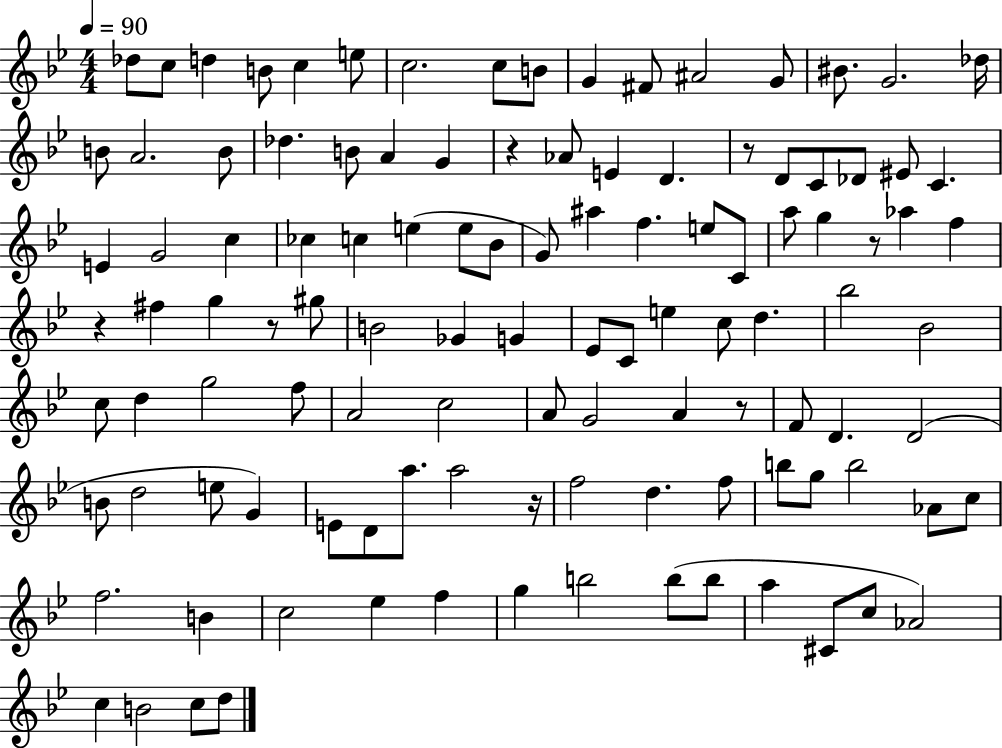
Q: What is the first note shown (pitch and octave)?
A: Db5